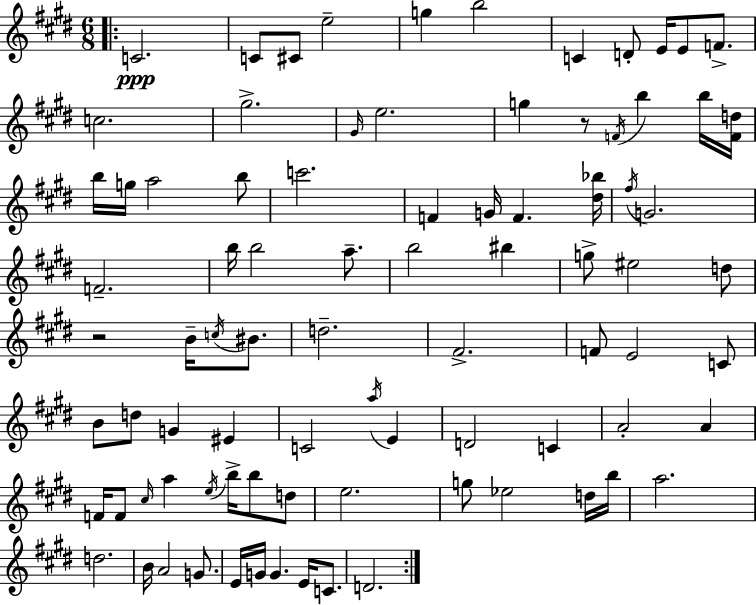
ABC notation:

X:1
T:
M:6/8
L:1/8
K:E
|: !ppp!=C6 | =C ^C !tenuto!e4 | =g2 b4 | =C2 .=D E/2 E !accent!=F3/2 |
=c6 | !accent!g6 | {G/2} e6 | =g2 z {/=F/2} b2 b/2 [=F=d]/2 |
b/2 =g/2 a4 b | =c'6 | =F2 =G/2 =F3 [d_b]/2 | {/f/2} =G6 |
!tenuto!=F6 | b/2 b4 !tenuto!a3/2 | b4 ^b2 | !accent!=g ^e4 =d |
z4 !tenuto!B/2 {/=c/2} ^B3/2 | !tenuto!=d6 | !accent!F6 | =F E4 =C |
B =d =G2 ^E2 | =C4 {/a/2} E2 | =D4 =C2 | .A4 A2 |
=F/2 =F {c/2} a2 {/e/2} !accent!b/2 b =d | e6 | =g _e4 =d/2 b/2 | a6 |
=d6 | B/2 A4 =G3/2 | E/2 =G/2 =G3 E/2 =C3/2 | =D6 :|